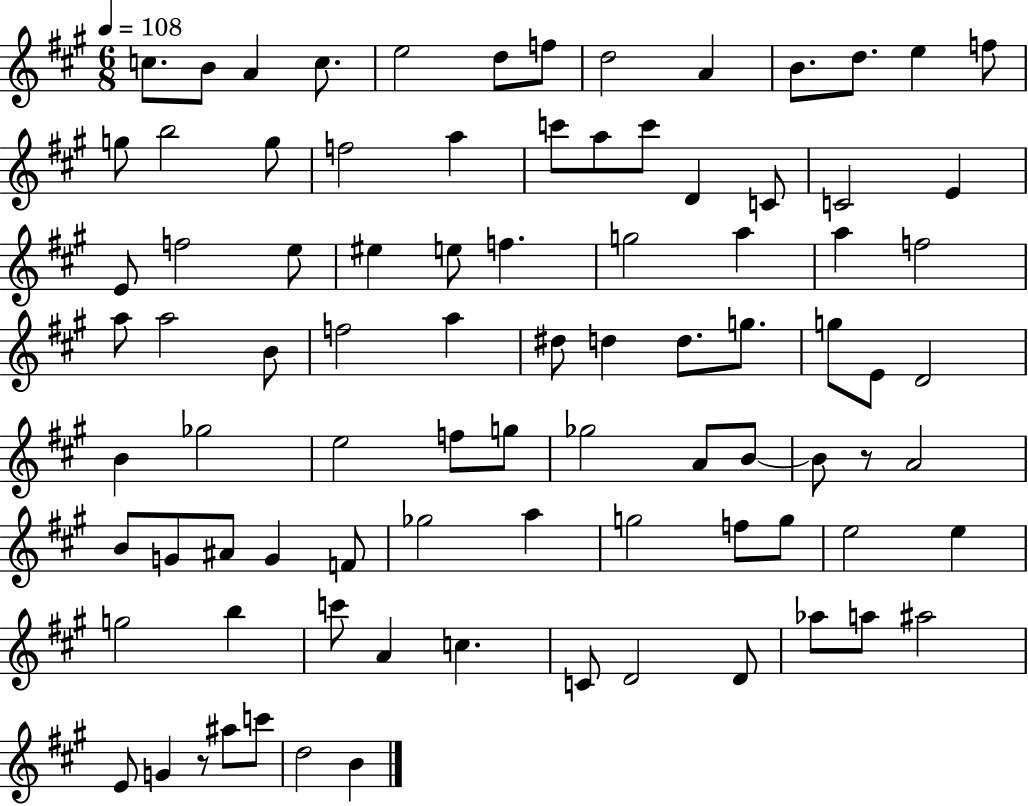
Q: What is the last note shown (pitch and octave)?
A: B4